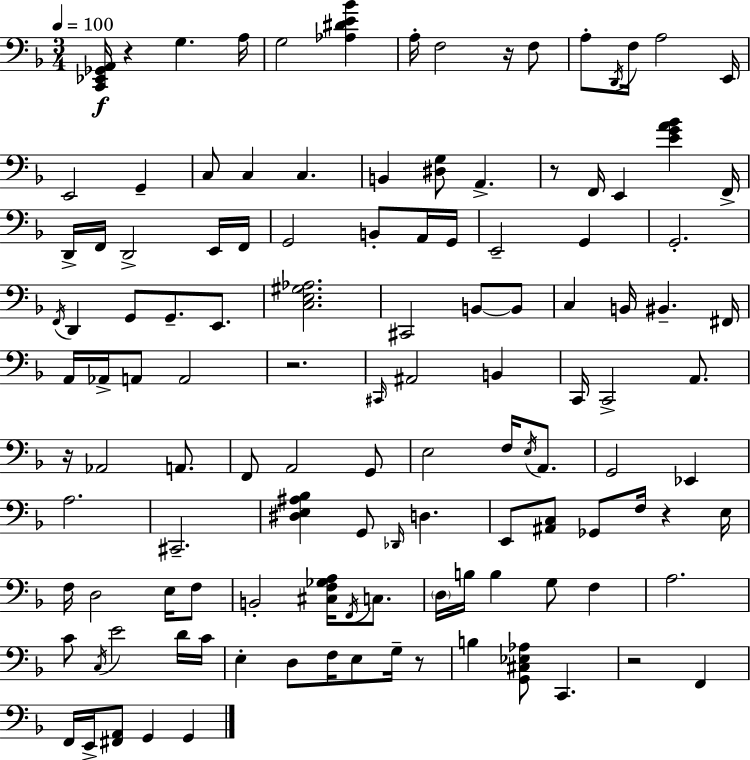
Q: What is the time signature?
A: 3/4